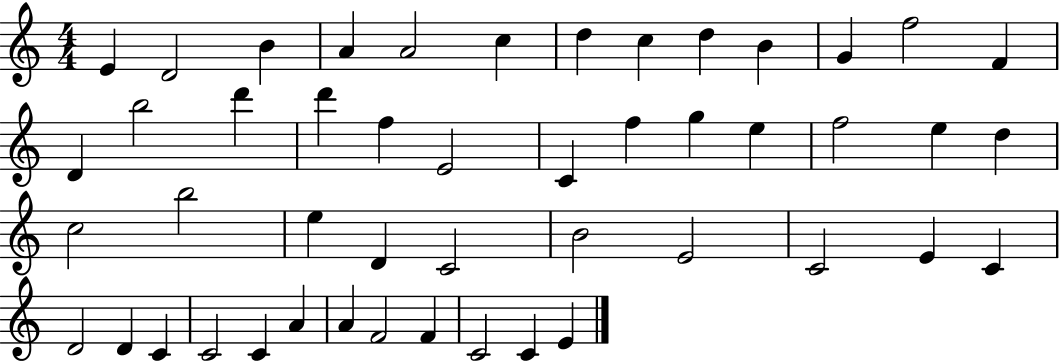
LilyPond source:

{
  \clef treble
  \numericTimeSignature
  \time 4/4
  \key c \major
  e'4 d'2 b'4 | a'4 a'2 c''4 | d''4 c''4 d''4 b'4 | g'4 f''2 f'4 | \break d'4 b''2 d'''4 | d'''4 f''4 e'2 | c'4 f''4 g''4 e''4 | f''2 e''4 d''4 | \break c''2 b''2 | e''4 d'4 c'2 | b'2 e'2 | c'2 e'4 c'4 | \break d'2 d'4 c'4 | c'2 c'4 a'4 | a'4 f'2 f'4 | c'2 c'4 e'4 | \break \bar "|."
}